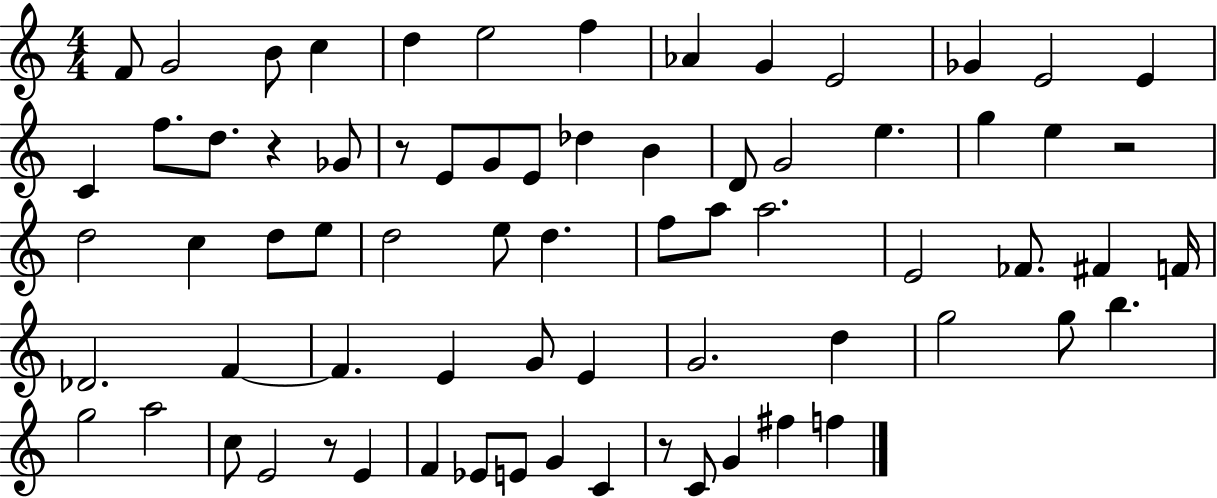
X:1
T:
M:4/4
L:1/8
K:C
F G4 B c2 | d2 e4 f2 | _A2 G2 E4 | _G2 E4 E2 |
C2 f3/2 d3/2 z2 _G | z E G E _d2 B2 | D G4 e3 | g2 e2 z4 |
d4 c2 d e | d4 e d3 | f a a6 | E4 _F3/2 ^F2 =F/2 |
_D6 F2- | F3 E2 G E2 | G6 d2 | g4 g b3 |
g4 a4 | c E4 z E2 | F2 _E =E G2 C2 | z C G2 ^f2 =f2 |]